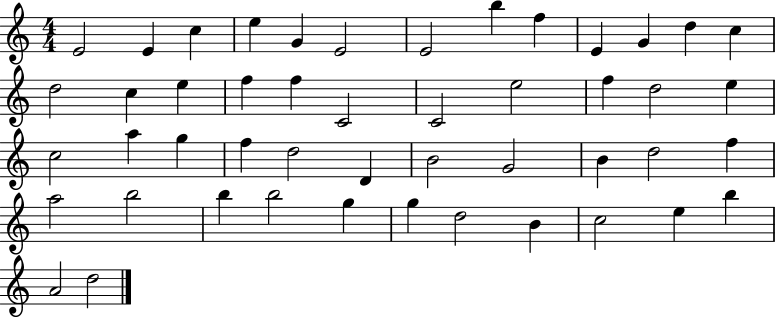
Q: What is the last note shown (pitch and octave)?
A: D5